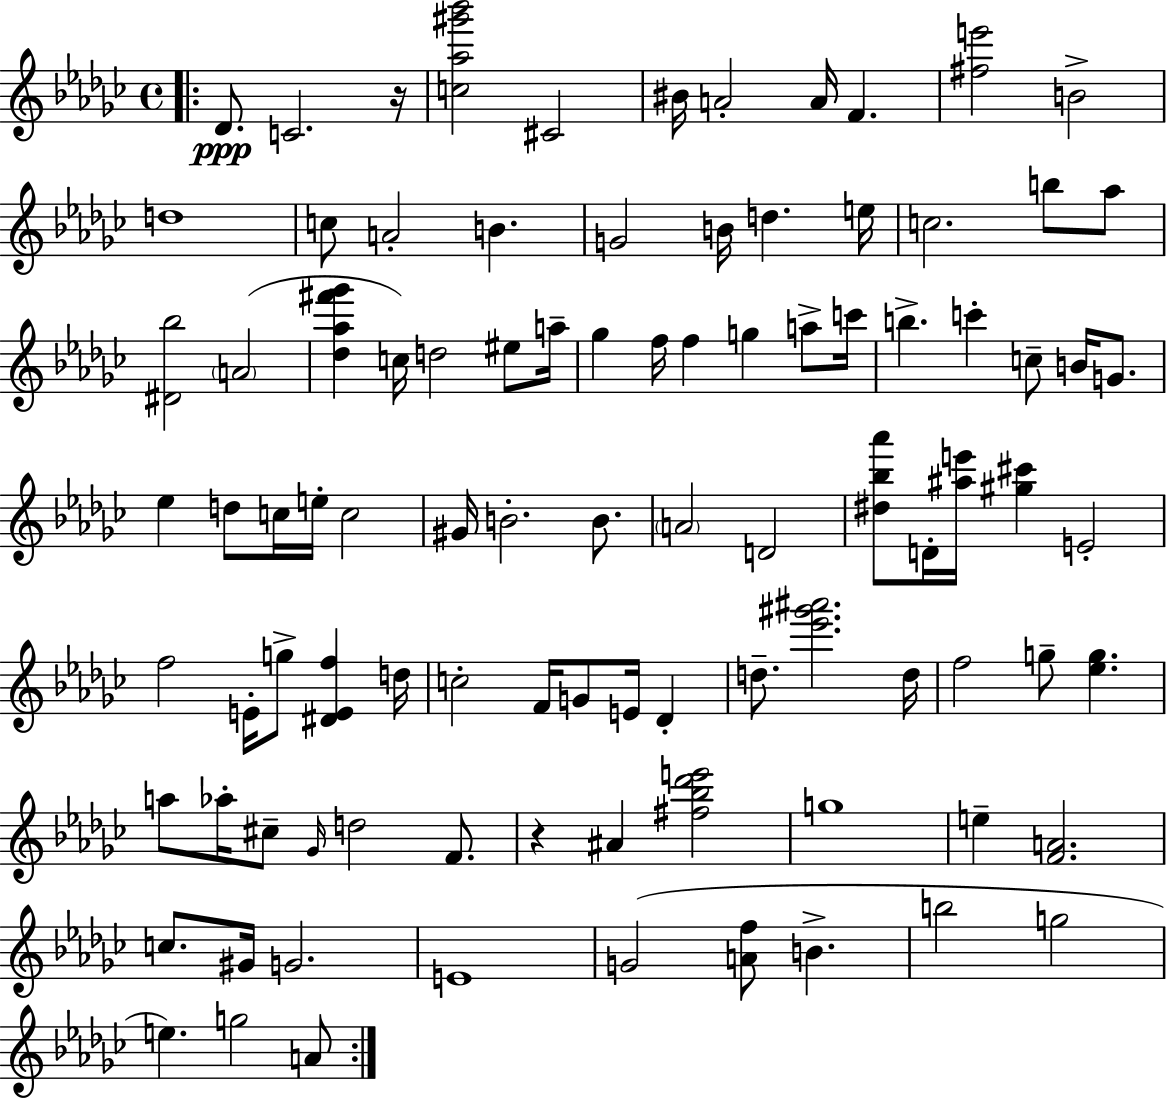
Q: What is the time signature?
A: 4/4